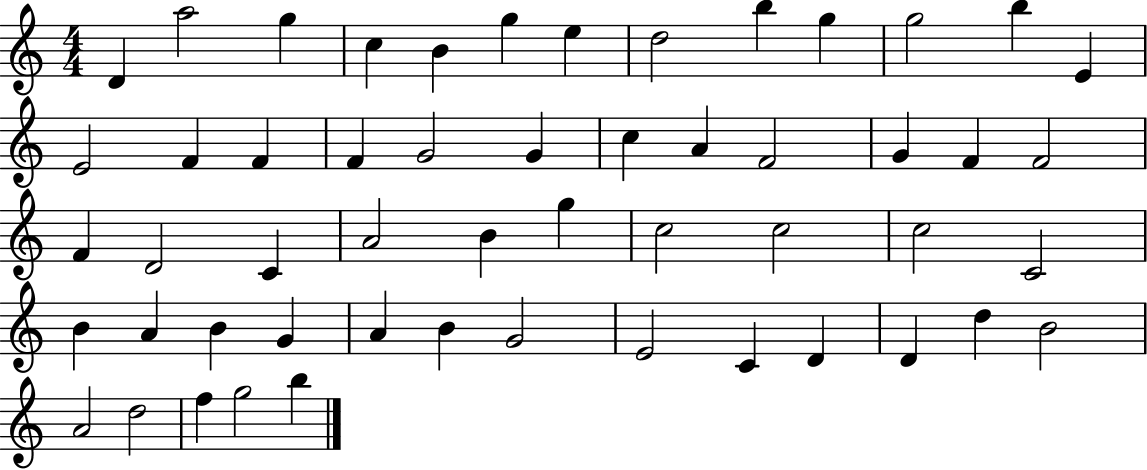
{
  \clef treble
  \numericTimeSignature
  \time 4/4
  \key c \major
  d'4 a''2 g''4 | c''4 b'4 g''4 e''4 | d''2 b''4 g''4 | g''2 b''4 e'4 | \break e'2 f'4 f'4 | f'4 g'2 g'4 | c''4 a'4 f'2 | g'4 f'4 f'2 | \break f'4 d'2 c'4 | a'2 b'4 g''4 | c''2 c''2 | c''2 c'2 | \break b'4 a'4 b'4 g'4 | a'4 b'4 g'2 | e'2 c'4 d'4 | d'4 d''4 b'2 | \break a'2 d''2 | f''4 g''2 b''4 | \bar "|."
}